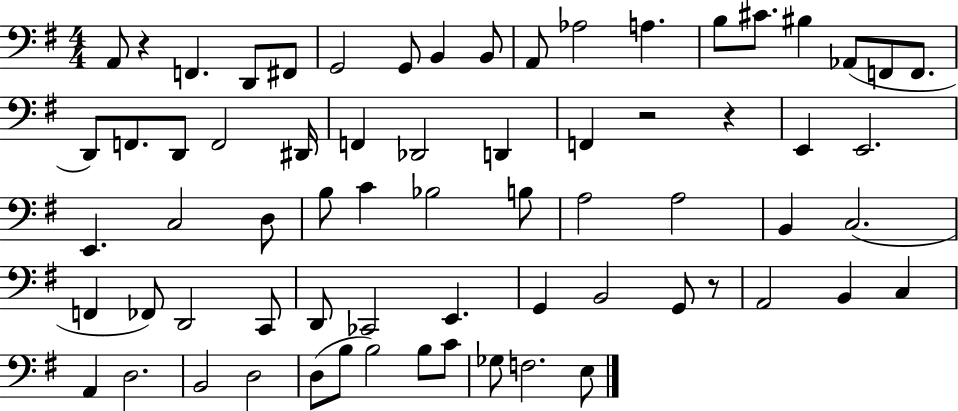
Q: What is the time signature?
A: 4/4